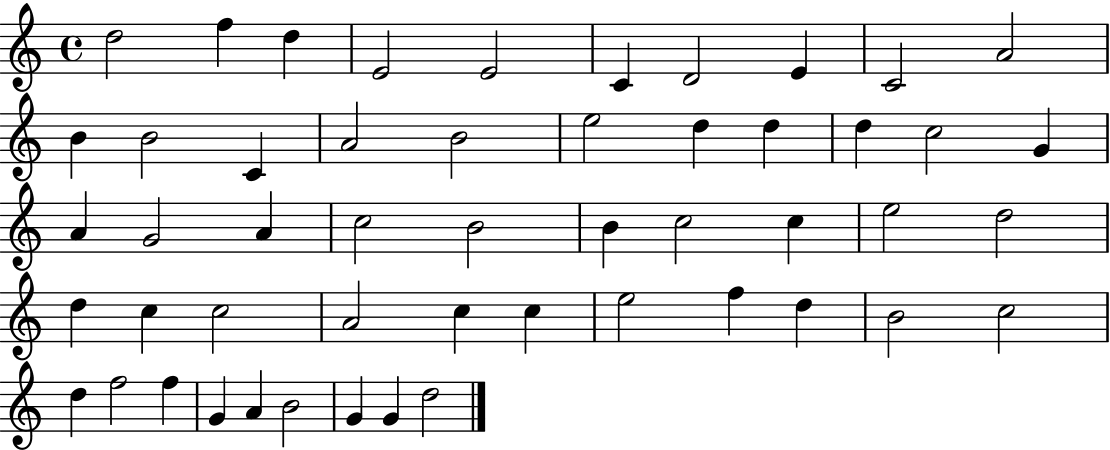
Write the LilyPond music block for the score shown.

{
  \clef treble
  \time 4/4
  \defaultTimeSignature
  \key c \major
  d''2 f''4 d''4 | e'2 e'2 | c'4 d'2 e'4 | c'2 a'2 | \break b'4 b'2 c'4 | a'2 b'2 | e''2 d''4 d''4 | d''4 c''2 g'4 | \break a'4 g'2 a'4 | c''2 b'2 | b'4 c''2 c''4 | e''2 d''2 | \break d''4 c''4 c''2 | a'2 c''4 c''4 | e''2 f''4 d''4 | b'2 c''2 | \break d''4 f''2 f''4 | g'4 a'4 b'2 | g'4 g'4 d''2 | \bar "|."
}